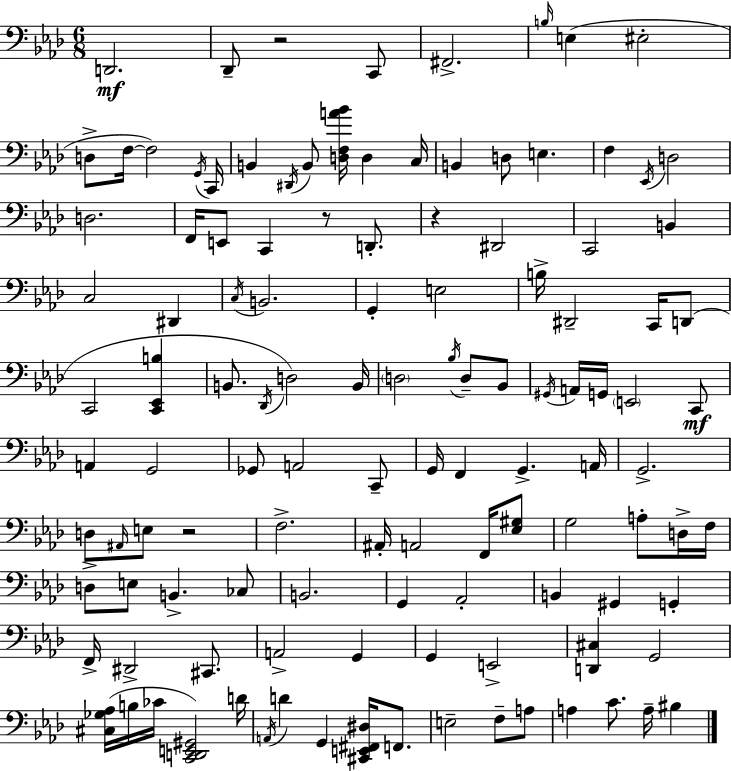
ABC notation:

X:1
T:
M:6/8
L:1/8
K:Ab clef=bass
!mf!=D,,6 | !tenuto!D,, z4 C,, | !accent!^F,,6 | {=B,/2} (=E,2 .^E,4 |
!accent!=D, F,/2- F,4) {/G,,/2} C,,/2 | =B,,2 {/^D,,/2} =B,, [=D,F,=A_B]/2 =D,2 C,/2 | =B,,2 =D, =E,3 | F,2 {/E,,/2} =D,4 |
=D,6 | F,,/2 =E,, C,,2 z .=D,,3/2 | z2 ^D,,4 | C,,4 =B,,2 |
C,4 ^D,,2 | {/C,/2} =B,,6 | .G,,2 =E,4 | !accent!=B,/2 !tenuto!^D,,4 C,,/2 (=D,, |
C,,4 [C,,E,,=B,]2 | =B,,3/2 {/D,,/2} =D,4) =B,,/2 | =D,4 {/B,/2} !tenuto!=D, B,, | {/^G,,/2} =A,,/2 =G,,/2 =E,,4 !mf!C,, |
=A,,2 G,,4 | _G,, =A,,4 !tenuto!C,, | G,,/2 F,,2 !accent!G,,3 =A,,/2 | !accent!G,,6 |
=D, {^A,,/2} =E, z4 | !accent!F,6 | .^A,,/2 =A,,4 F,,/2 [E,^G,] | G,4 .=A, !accent!=D,/2 F,/2 |
!accent!=D, =E, !accent!=B,,3 _C, | =B,,6 | G,,2 .A,,4 | =B,,2 ^G,,2 .=G,,2 |
!accent!F,,/2 !accent!^D,,4 ^C,,3/2 | !accent!=A,,4 G,,2 | G,,2 !accent!=E,,4 | [=D,,^C,]2 G,,4 |
([^C,_G,A,]/2 =B,/2 _C/2 [=C,,=D,,=E,,^G,,]4) =D/2 | {/=A,,/2} =D2 G,,2 [^C,,=E,,^F,,^D,]/2 =F,,3/2 | !tenuto!=E,4 !tenuto!F, =A, | =A,2 C3/2 !tenuto!=A,/2 ^B,2 |]